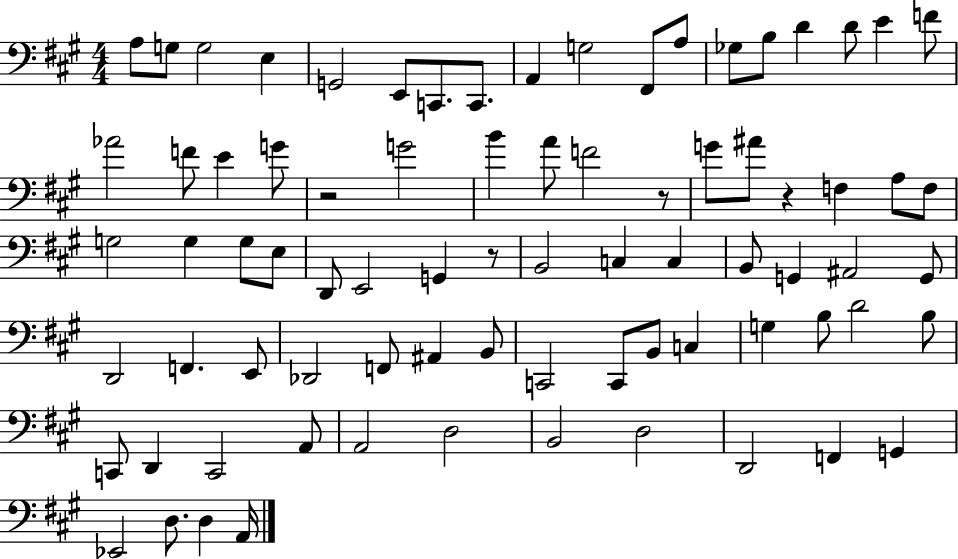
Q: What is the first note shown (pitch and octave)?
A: A3